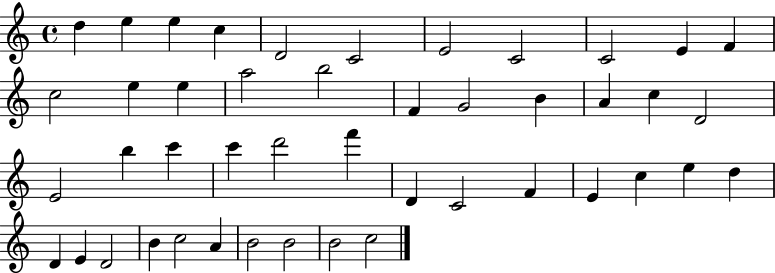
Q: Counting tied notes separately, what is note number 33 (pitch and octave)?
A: C5